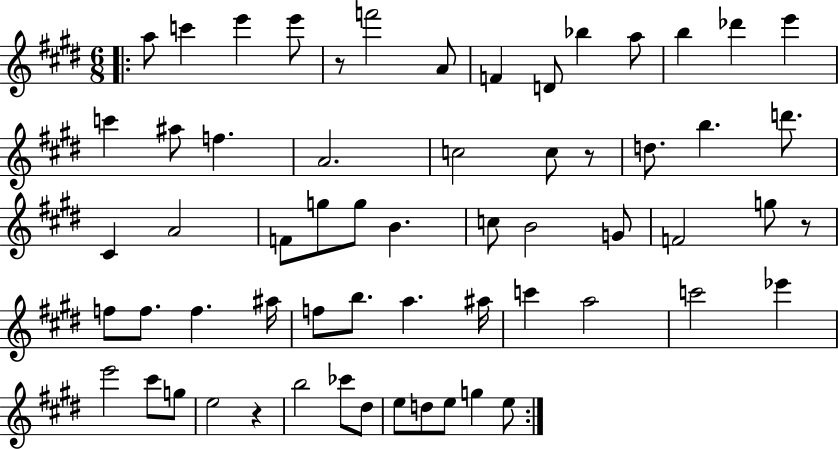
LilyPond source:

{
  \clef treble
  \numericTimeSignature
  \time 6/8
  \key e \major
  \repeat volta 2 { \bar ".|:" a''8 c'''4 e'''4 e'''8 | r8 f'''2 a'8 | f'4 d'8 bes''4 a''8 | b''4 des'''4 e'''4 | \break c'''4 ais''8 f''4. | a'2. | c''2 c''8 r8 | d''8. b''4. d'''8. | \break cis'4 a'2 | f'8 g''8 g''8 b'4. | c''8 b'2 g'8 | f'2 g''8 r8 | \break f''8 f''8. f''4. ais''16 | f''8 b''8. a''4. ais''16 | c'''4 a''2 | c'''2 ees'''4 | \break e'''2 cis'''8 g''8 | e''2 r4 | b''2 ces'''8 dis''8 | e''8 d''8 e''8 g''4 e''8 | \break }
}